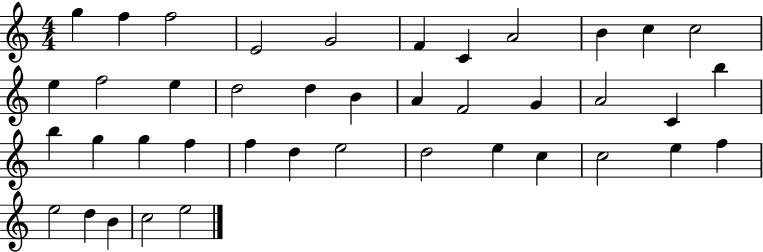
X:1
T:
M:4/4
L:1/8
K:C
g2 f2 f4 | E4 G4 | F2 C2 A4 | B2 c2 c4 |
e2 f4 e2 | d4 d2 B2 | A2 F4 G2 | A4 C2 b2 |
b2 g2 g2 f2 | f2 d2 e4 | d4 e2 c2 | c4 e2 f2 |
e4 d2 B2 | c4 e4 |]